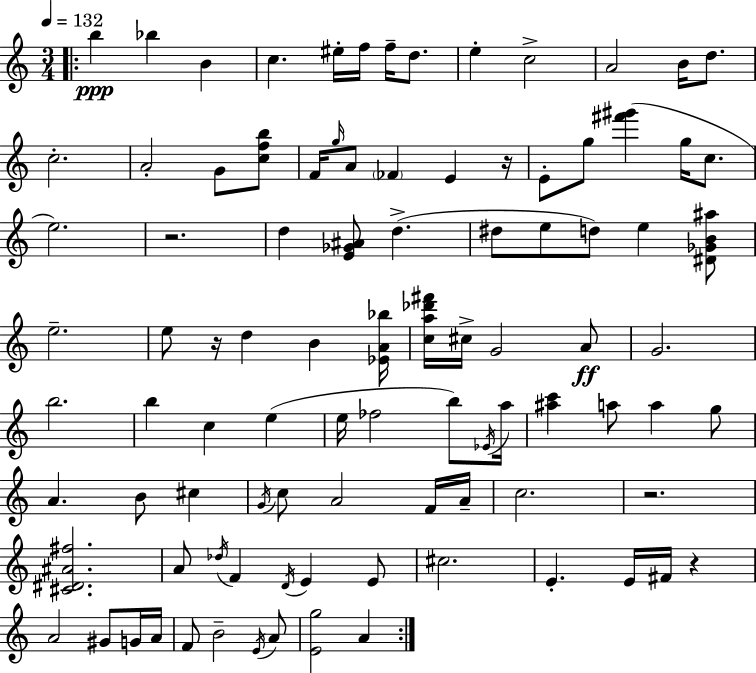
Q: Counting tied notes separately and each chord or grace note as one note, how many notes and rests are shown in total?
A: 94